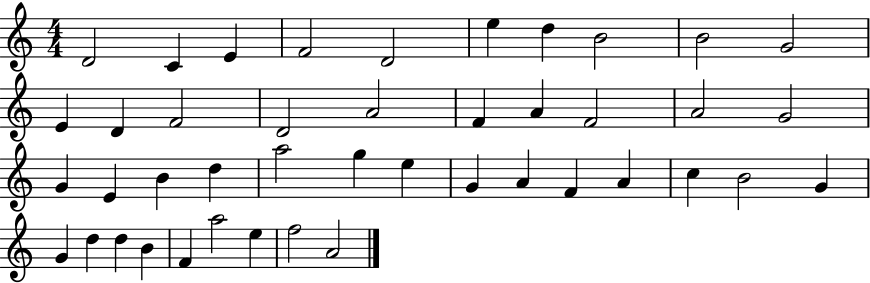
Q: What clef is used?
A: treble